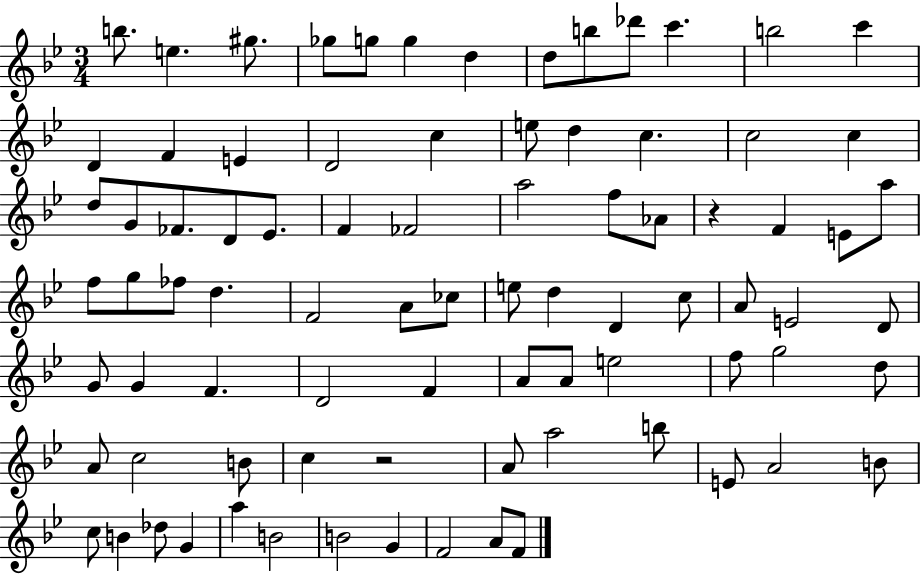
{
  \clef treble
  \numericTimeSignature
  \time 3/4
  \key bes \major
  b''8. e''4. gis''8. | ges''8 g''8 g''4 d''4 | d''8 b''8 des'''8 c'''4. | b''2 c'''4 | \break d'4 f'4 e'4 | d'2 c''4 | e''8 d''4 c''4. | c''2 c''4 | \break d''8 g'8 fes'8. d'8 ees'8. | f'4 fes'2 | a''2 f''8 aes'8 | r4 f'4 e'8 a''8 | \break f''8 g''8 fes''8 d''4. | f'2 a'8 ces''8 | e''8 d''4 d'4 c''8 | a'8 e'2 d'8 | \break g'8 g'4 f'4. | d'2 f'4 | a'8 a'8 e''2 | f''8 g''2 d''8 | \break a'8 c''2 b'8 | c''4 r2 | a'8 a''2 b''8 | e'8 a'2 b'8 | \break c''8 b'4 des''8 g'4 | a''4 b'2 | b'2 g'4 | f'2 a'8 f'8 | \break \bar "|."
}